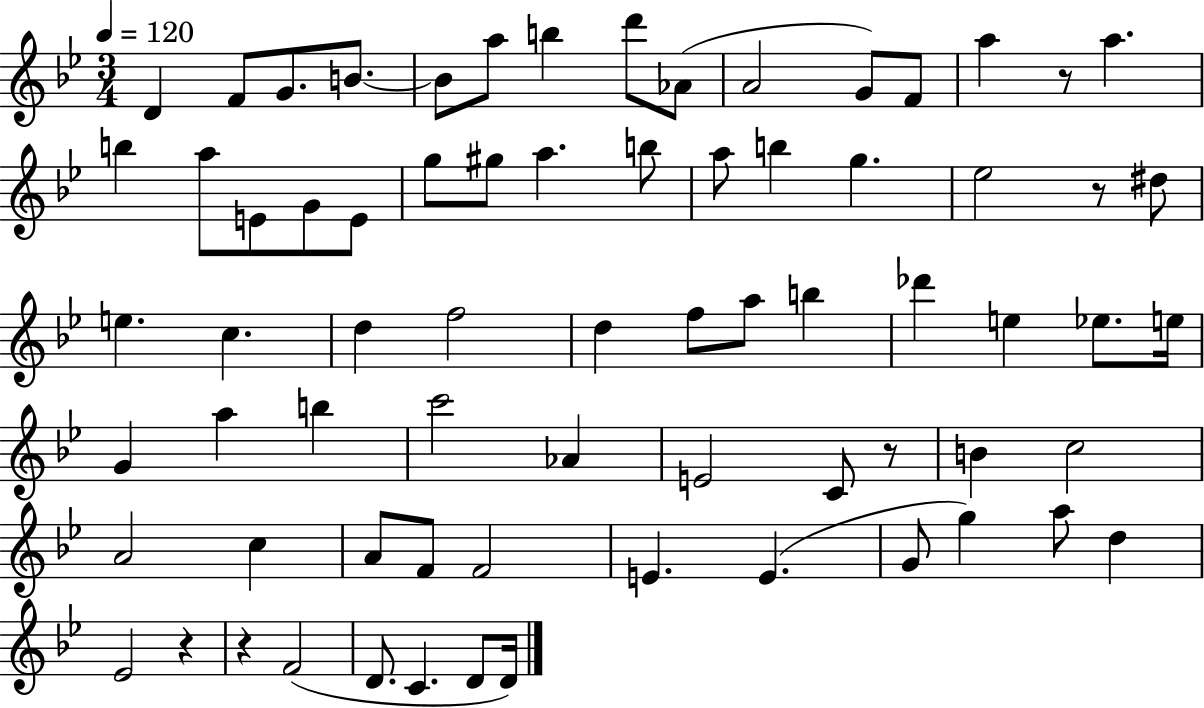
{
  \clef treble
  \numericTimeSignature
  \time 3/4
  \key bes \major
  \tempo 4 = 120
  d'4 f'8 g'8. b'8.~ | b'8 a''8 b''4 d'''8 aes'8( | a'2 g'8) f'8 | a''4 r8 a''4. | \break b''4 a''8 e'8 g'8 e'8 | g''8 gis''8 a''4. b''8 | a''8 b''4 g''4. | ees''2 r8 dis''8 | \break e''4. c''4. | d''4 f''2 | d''4 f''8 a''8 b''4 | des'''4 e''4 ees''8. e''16 | \break g'4 a''4 b''4 | c'''2 aes'4 | e'2 c'8 r8 | b'4 c''2 | \break a'2 c''4 | a'8 f'8 f'2 | e'4. e'4.( | g'8 g''4) a''8 d''4 | \break ees'2 r4 | r4 f'2( | d'8. c'4. d'8 d'16) | \bar "|."
}